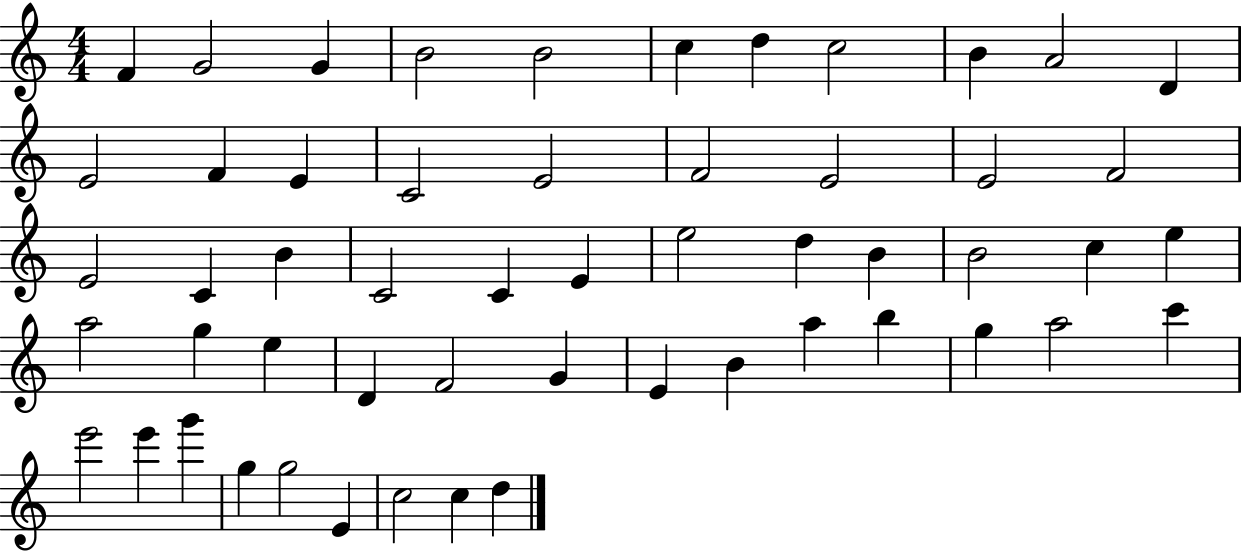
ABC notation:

X:1
T:
M:4/4
L:1/8
K:C
F2 G4 G2 | B4 B4 | c2 d2 c4 | B2 A4 D2 |
E4 F2 E2 | C4 E4 | F4 E4 | E4 F4 |
E4 C2 B2 | C4 C2 E2 | e4 d2 B2 | B4 c2 e2 |
a4 g2 e2 | D2 F4 G2 | E2 B2 a2 b2 | g2 a4 c'2 |
e'4 e'2 g'2 | g2 g4 E2 | c4 c2 d2 |]